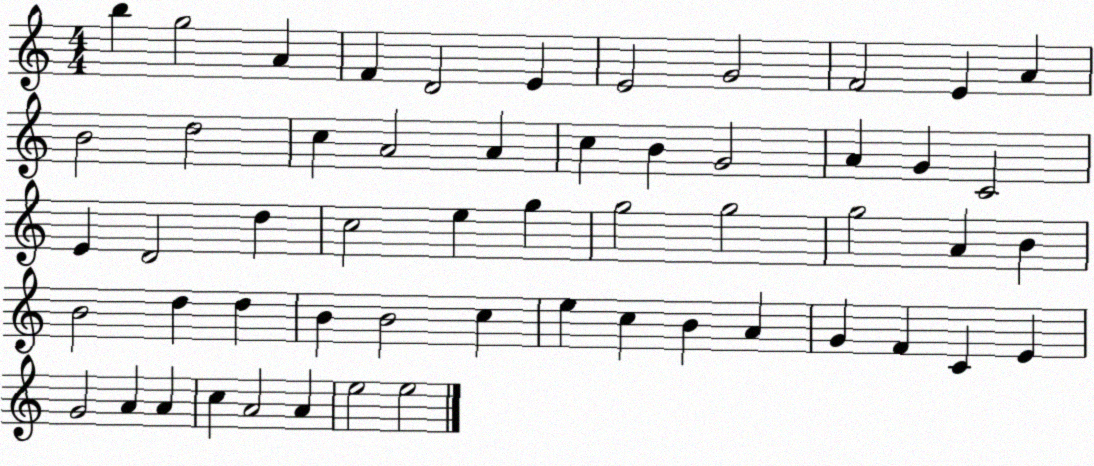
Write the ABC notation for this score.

X:1
T:
M:4/4
L:1/8
K:C
b2 g4 A2 | F2 D4 E2 | E4 G4 | F4 E2 A2 |
B4 d4 | c2 A4 A2 | c2 B2 G4 | A2 G2 C4 |
E2 D4 d2 | c4 e2 g2 | g4 g4 | g4 A2 B2 |
B4 d2 d2 | B2 B4 c2 | e2 c2 B2 A2 | G2 F2 C2 E2 |
G4 A2 A2 | c2 A4 A2 | e4 e4 |]